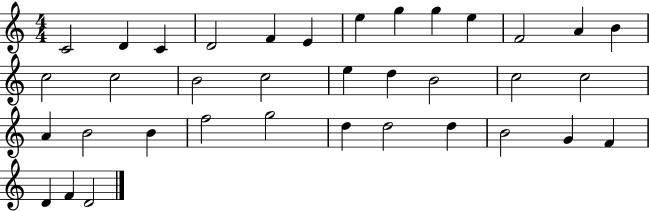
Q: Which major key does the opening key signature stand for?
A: C major